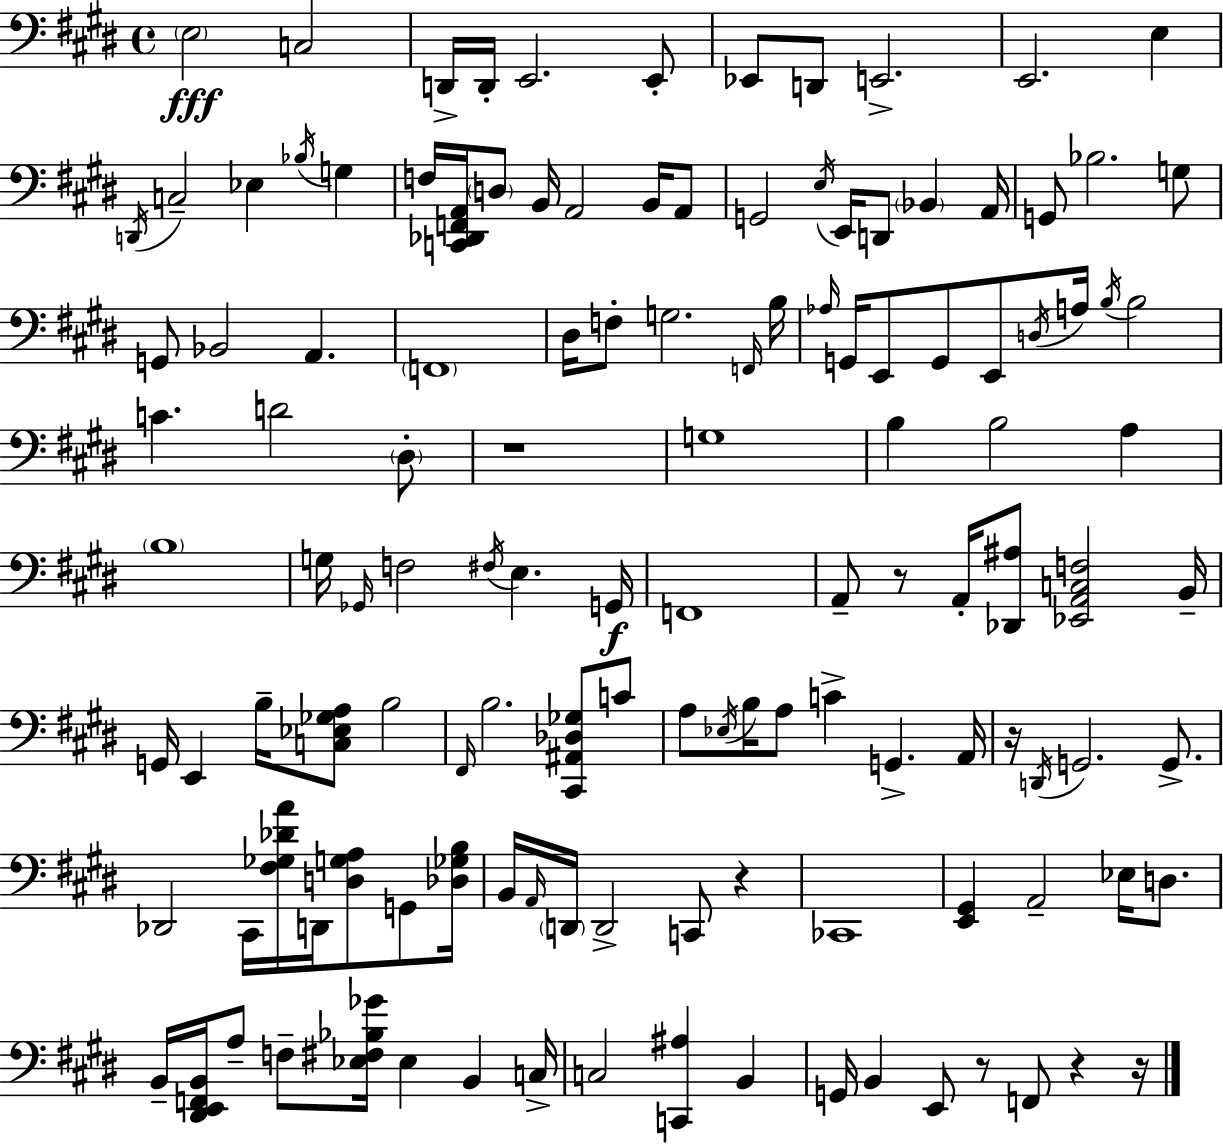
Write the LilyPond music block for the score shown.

{
  \clef bass
  \time 4/4
  \defaultTimeSignature
  \key e \major
  \parenthesize e2\fff c2 | d,16-> d,16-. e,2. e,8-. | ees,8 d,8 e,2.-> | e,2. e4 | \break \acciaccatura { d,16 } c2-- ees4 \acciaccatura { bes16 } g4 | f16 <c, des, f, a,>16 \parenthesize d8 b,16 a,2 b,16 a,8 | g,2 \acciaccatura { e16 } e,16 d,8 \parenthesize bes,4 a,16 | g,8 bes2. g8 | \break g,8 bes,2 a,4. | \parenthesize f,1 | dis16 f8-. g2. \grace { f,16 } b16 | \grace { aes16 } g,16 e,8 g,8 e,8 \acciaccatura { d16 } a16 \acciaccatura { b16 } b2 | \break c'4. d'2 \parenthesize dis8-. | r1 | g1 | b4 b2 a4 | \break \parenthesize b1 | g16 \grace { ges,16 } f2 \acciaccatura { fis16 } e4. g,16\f | f,1 | a,8-- r8 a,16-. <des, ais>8 <ees, a, c f>2 b,16-- | \break g,16 e,4 b16-- <c ees ges a>8 b2 | \grace { fis,16 } b2. <cis, ais, des ges>8 c'8 | a8 \acciaccatura { ees16 } b16 a8 c'4-> g,4.-> a,16 | r16 \acciaccatura { d,16 } g,2. g,8.-> | \break des,2 cis,16 <fis ges des' a'>16 d,16 <d g a>8 g,8 <des ges b>16 | b,16 \grace { a,16 } \parenthesize d,16 d,2-> c,8 r4 | ces,1 | <e, gis,>4 a,2-- ees16 d8. | \break b,16-- <dis, e, f, b,>16 a8-- f8-- <ees fis bes ges'>16 ees4 b,4 c16-> | c2 <c, ais>4 b,4 | g,16 b,4 e,8 r8 f,8 r4 r16 | \bar "|."
}